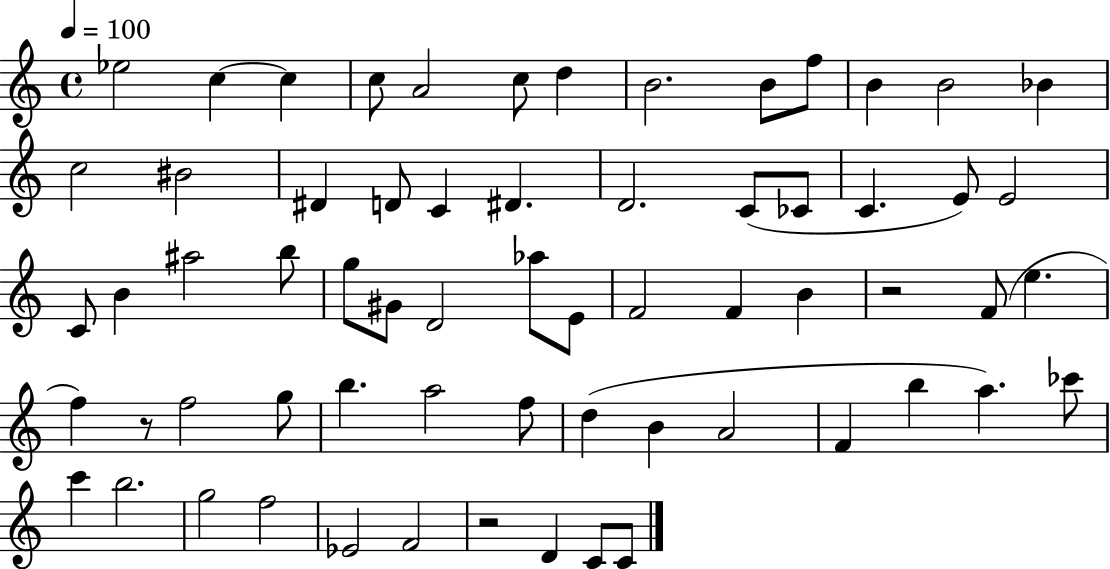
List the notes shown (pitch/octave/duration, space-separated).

Eb5/h C5/q C5/q C5/e A4/h C5/e D5/q B4/h. B4/e F5/e B4/q B4/h Bb4/q C5/h B#4/h D#4/q D4/e C4/q D#4/q. D4/h. C4/e Cb4/e C4/q. E4/e E4/h C4/e B4/q A#5/h B5/e G5/e G#4/e D4/h Ab5/e E4/e F4/h F4/q B4/q R/h F4/e E5/q. F5/q R/e F5/h G5/e B5/q. A5/h F5/e D5/q B4/q A4/h F4/q B5/q A5/q. Cb6/e C6/q B5/h. G5/h F5/h Eb4/h F4/h R/h D4/q C4/e C4/e